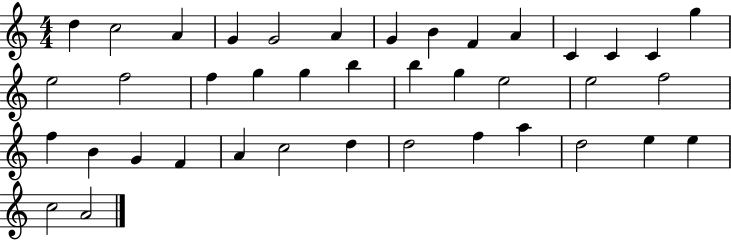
D5/q C5/h A4/q G4/q G4/h A4/q G4/q B4/q F4/q A4/q C4/q C4/q C4/q G5/q E5/h F5/h F5/q G5/q G5/q B5/q B5/q G5/q E5/h E5/h F5/h F5/q B4/q G4/q F4/q A4/q C5/h D5/q D5/h F5/q A5/q D5/h E5/q E5/q C5/h A4/h